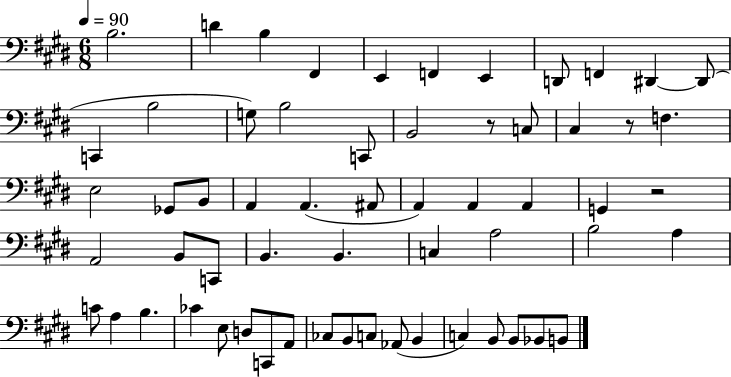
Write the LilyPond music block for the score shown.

{
  \clef bass
  \numericTimeSignature
  \time 6/8
  \key e \major
  \tempo 4 = 90
  b2. | d'4 b4 fis,4 | e,4 f,4 e,4 | d,8 f,4 dis,4~ dis,8( | \break c,4 b2 | g8) b2 c,8 | b,2 r8 c8 | cis4 r8 f4. | \break e2 ges,8 b,8 | a,4 a,4.( ais,8 | a,4) a,4 a,4 | g,4 r2 | \break a,2 b,8 c,8 | b,4. b,4. | c4 a2 | b2 a4 | \break c'8 a4 b4. | ces'4 e8 d8 c,8 a,8 | ces8 b,8 c8 aes,8( b,4 | c4) b,8 b,8 bes,8 b,8 | \break \bar "|."
}